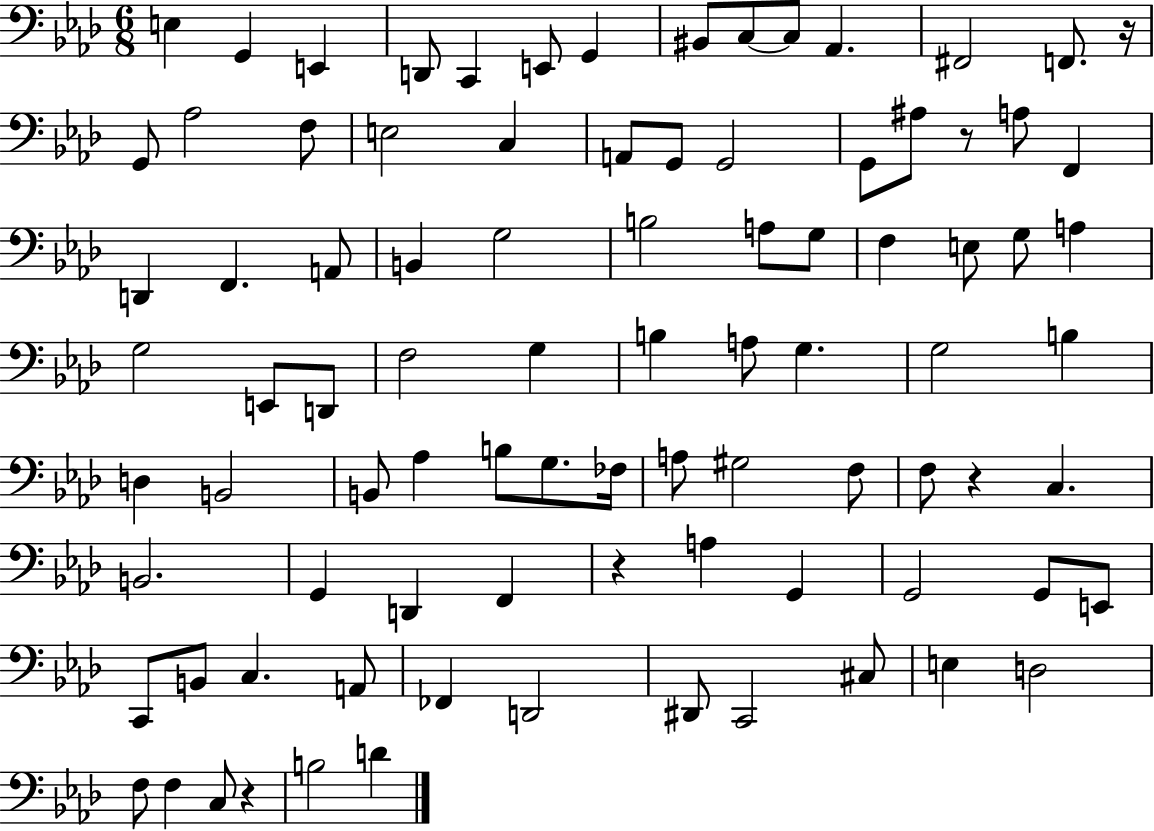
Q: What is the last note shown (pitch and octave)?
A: D4